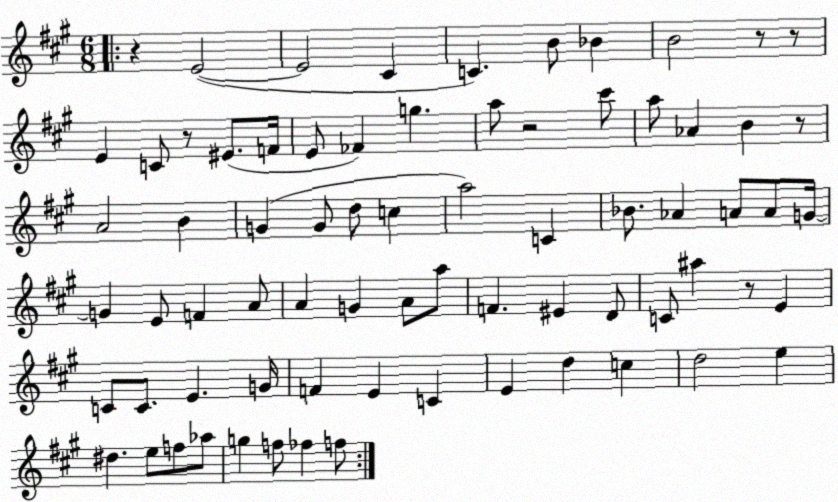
X:1
T:
M:6/8
L:1/8
K:A
|: z2 (E4- | E4 C2 | =C3) B _B2 | B4 z z |
E2 =C z (^E3/2 =F/2 | E _F2) =g3 | a z4 c' | a _A2 B2 z |
A4 B2 | (=G2 =G d =c2 | a4) =C2 | _B3/2 _A2 =A =A =G/2- |
=G2 E =F2 A | A2 =G2 A a | =F3 ^E2 D | =C ^a2 z E2 |
=C =C3/2 E3 =G/2 | =F2 E2 =C2 | E2 d2 =c2 | d4 e2 |
^d3 e =f _a | =g2 =f _f2 =f :|